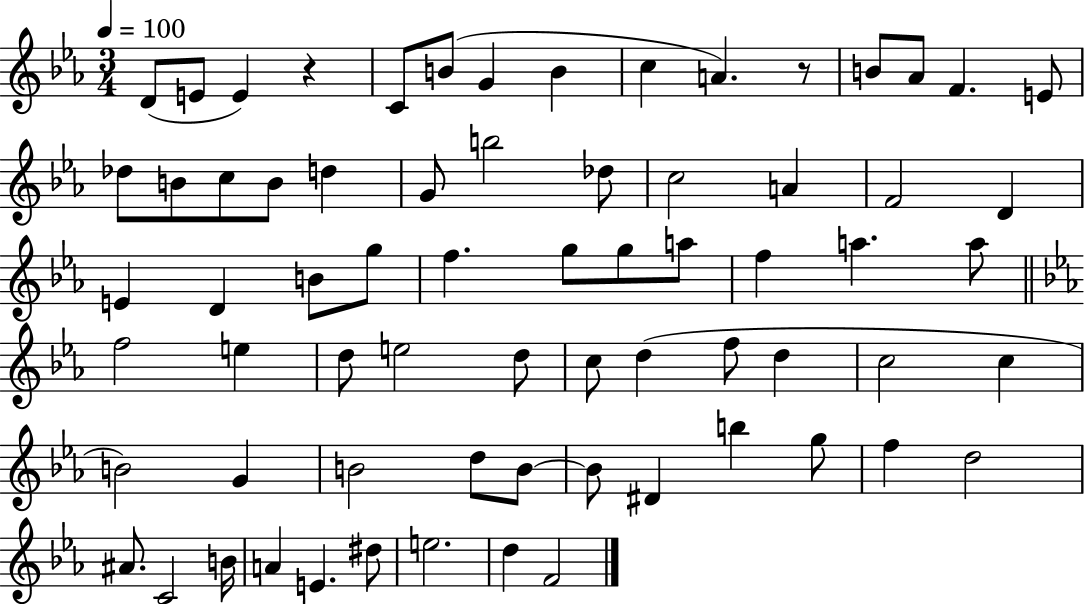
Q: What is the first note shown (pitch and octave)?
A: D4